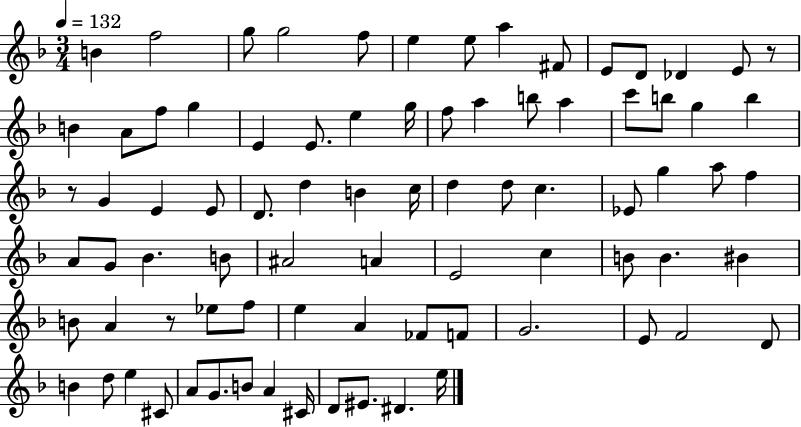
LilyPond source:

{
  \clef treble
  \numericTimeSignature
  \time 3/4
  \key f \major
  \tempo 4 = 132
  b'4 f''2 | g''8 g''2 f''8 | e''4 e''8 a''4 fis'8 | e'8 d'8 des'4 e'8 r8 | \break b'4 a'8 f''8 g''4 | e'4 e'8. e''4 g''16 | f''8 a''4 b''8 a''4 | c'''8 b''8 g''4 b''4 | \break r8 g'4 e'4 e'8 | d'8. d''4 b'4 c''16 | d''4 d''8 c''4. | ees'8 g''4 a''8 f''4 | \break a'8 g'8 bes'4. b'8 | ais'2 a'4 | e'2 c''4 | b'8 b'4. bis'4 | \break b'8 a'4 r8 ees''8 f''8 | e''4 a'4 fes'8 f'8 | g'2. | e'8 f'2 d'8 | \break b'4 d''8 e''4 cis'8 | a'8 g'8. b'8 a'4 cis'16 | d'8 eis'8. dis'4. e''16 | \bar "|."
}